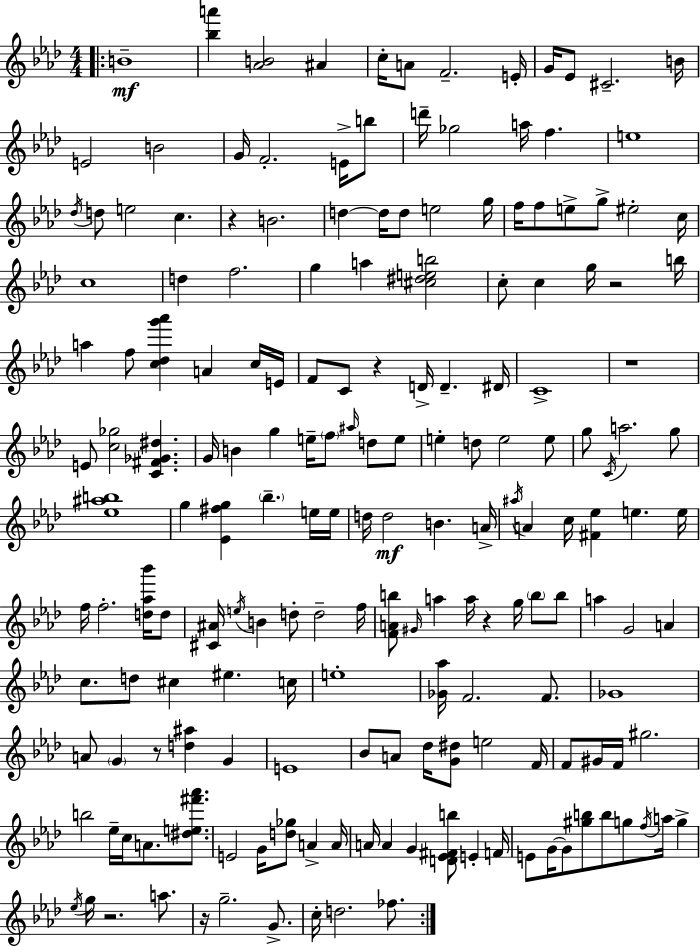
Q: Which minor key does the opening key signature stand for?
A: F minor